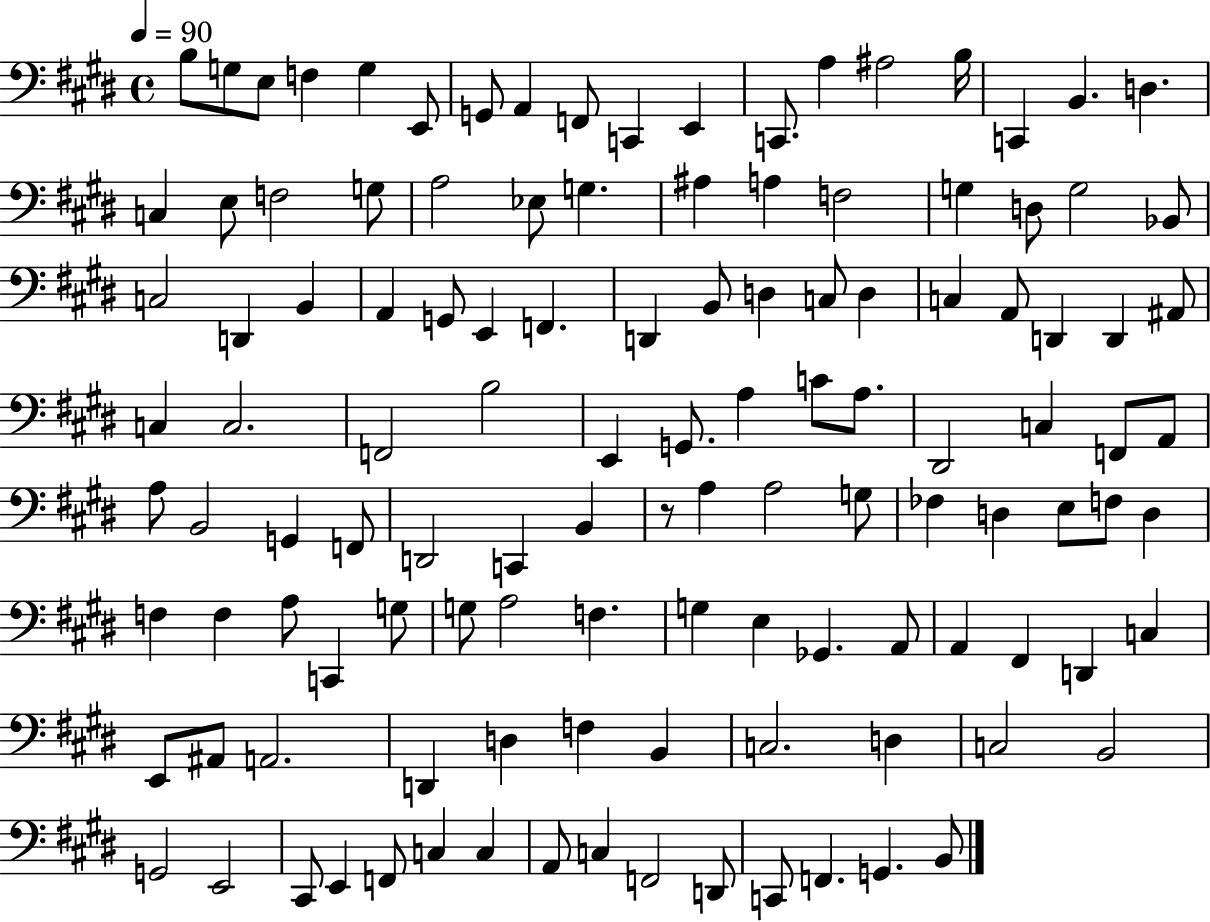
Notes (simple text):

B3/e G3/e E3/e F3/q G3/q E2/e G2/e A2/q F2/e C2/q E2/q C2/e. A3/q A#3/h B3/s C2/q B2/q. D3/q. C3/q E3/e F3/h G3/e A3/h Eb3/e G3/q. A#3/q A3/q F3/h G3/q D3/e G3/h Bb2/e C3/h D2/q B2/q A2/q G2/e E2/q F2/q. D2/q B2/e D3/q C3/e D3/q C3/q A2/e D2/q D2/q A#2/e C3/q C3/h. F2/h B3/h E2/q G2/e. A3/q C4/e A3/e. D#2/h C3/q F2/e A2/e A3/e B2/h G2/q F2/e D2/h C2/q B2/q R/e A3/q A3/h G3/e Fb3/q D3/q E3/e F3/e D3/q F3/q F3/q A3/e C2/q G3/e G3/e A3/h F3/q. G3/q E3/q Gb2/q. A2/e A2/q F#2/q D2/q C3/q E2/e A#2/e A2/h. D2/q D3/q F3/q B2/q C3/h. D3/q C3/h B2/h G2/h E2/h C#2/e E2/q F2/e C3/q C3/q A2/e C3/q F2/h D2/e C2/e F2/q. G2/q. B2/e